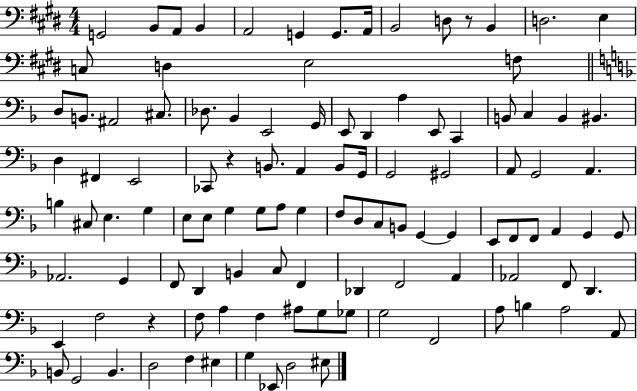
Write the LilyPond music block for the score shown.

{
  \clef bass
  \numericTimeSignature
  \time 4/4
  \key e \major
  g,2 b,8 a,8 b,4 | a,2 g,4 g,8. a,16 | b,2 d8 r8 b,4 | d2. e4 | \break c8 d4 e2 f8 | \bar "||" \break \key d \minor d8 b,8. ais,2 cis8. | des8. bes,4 e,2 g,16 | e,8 d,4 a4 e,8 c,4 | b,8 c4 b,4 bis,4. | \break d4 fis,4 e,2 | ces,8 r4 b,8. a,4 b,8 g,16 | g,2 gis,2 | a,8 g,2 a,4. | \break b4 cis8 e4. g4 | e8 e8 g4 g8 a8 g4 | f8 d8 c8 b,8 g,4~ g,4 | e,8 f,8 f,8 a,4 g,4 g,8 | \break aes,2. g,4 | f,8 d,4 b,4 c8 f,4 | des,4 f,2 a,4 | aes,2 f,8 d,4. | \break e,4 f2 r4 | f8 a4 f4 ais8 g8 ges8 | g2 f,2 | a8 b4 a2 a,8 | \break b,8 g,2 b,4. | d2 f4 eis4 | g4 ees,8 d2 eis8 | \bar "|."
}